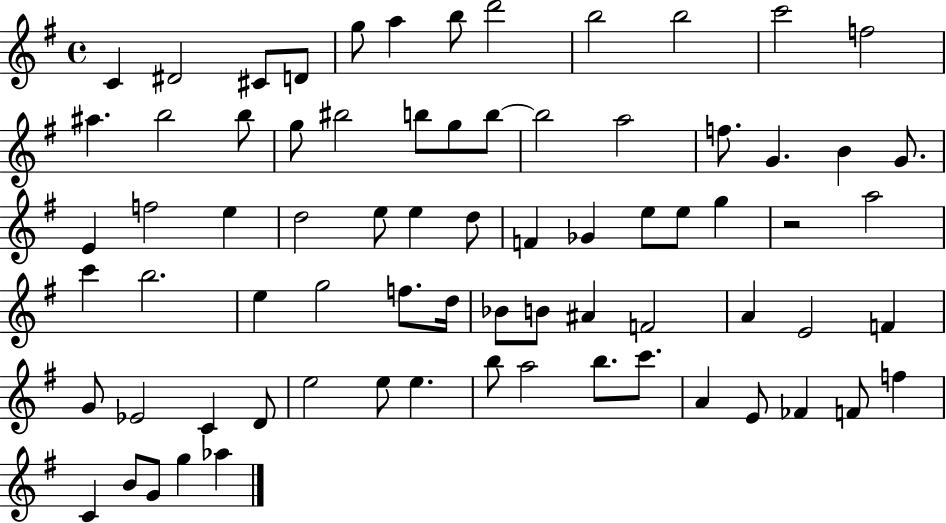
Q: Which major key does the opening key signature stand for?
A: G major